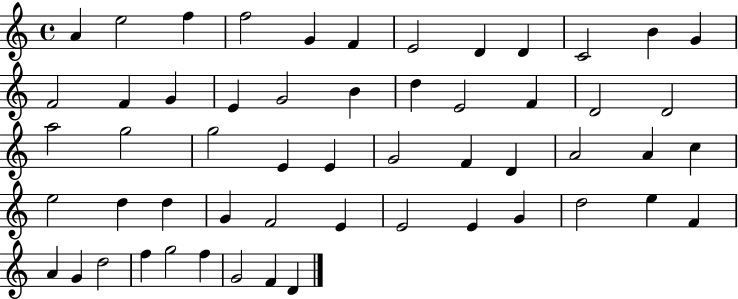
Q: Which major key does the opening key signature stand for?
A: C major